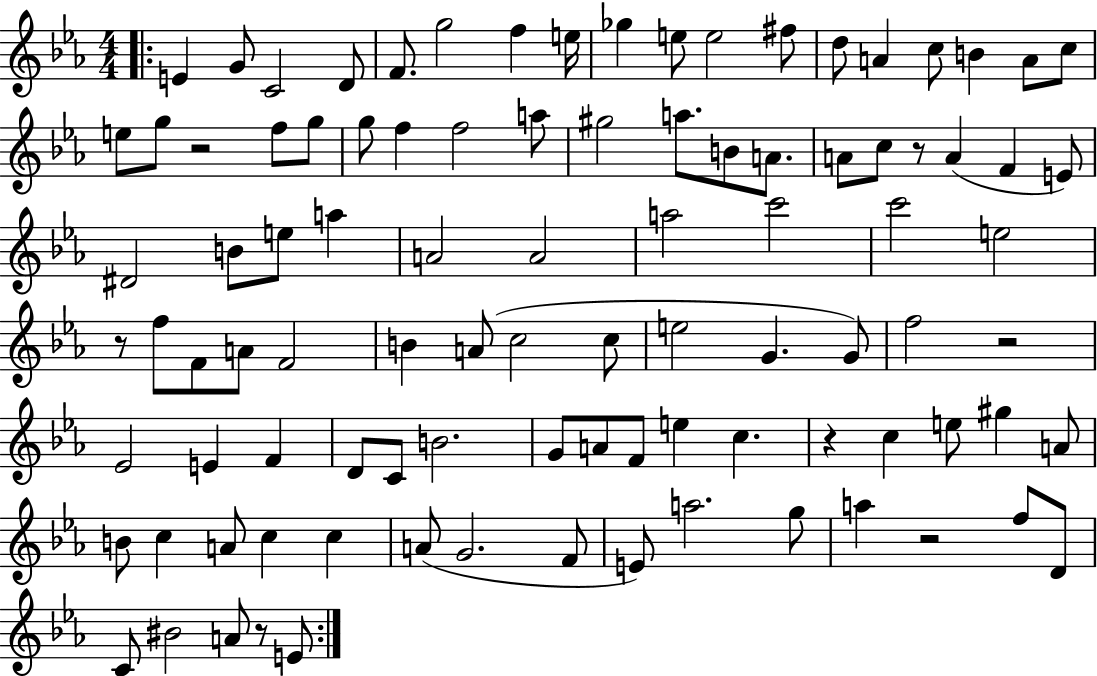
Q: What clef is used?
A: treble